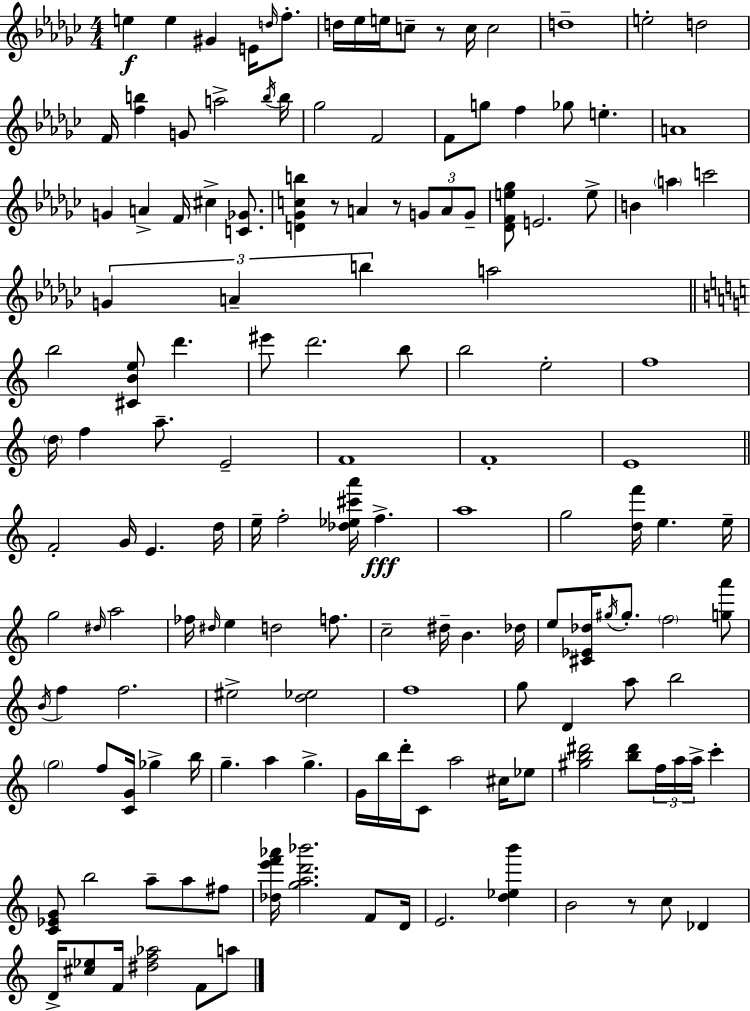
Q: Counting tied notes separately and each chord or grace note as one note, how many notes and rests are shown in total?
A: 151